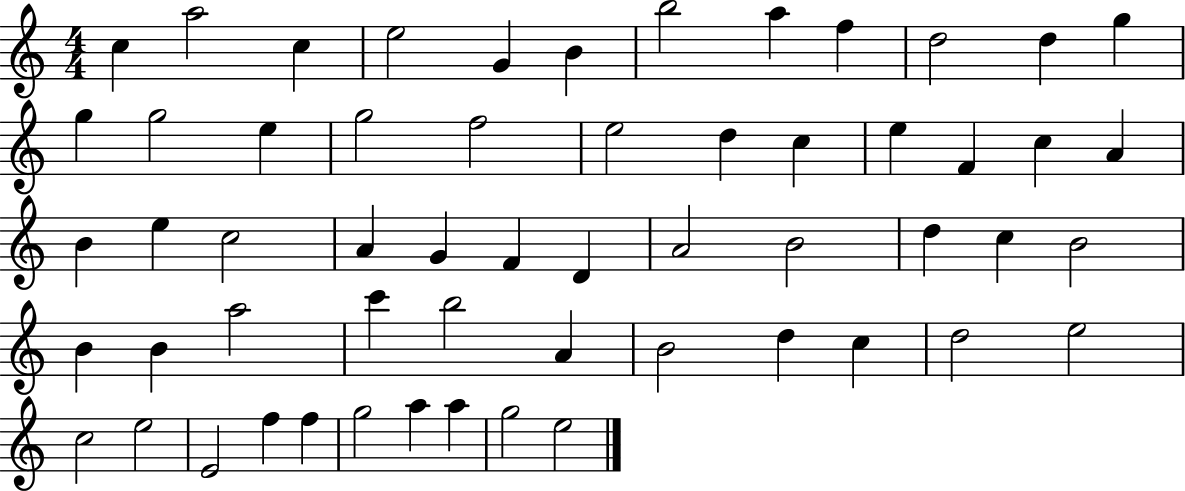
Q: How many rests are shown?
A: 0